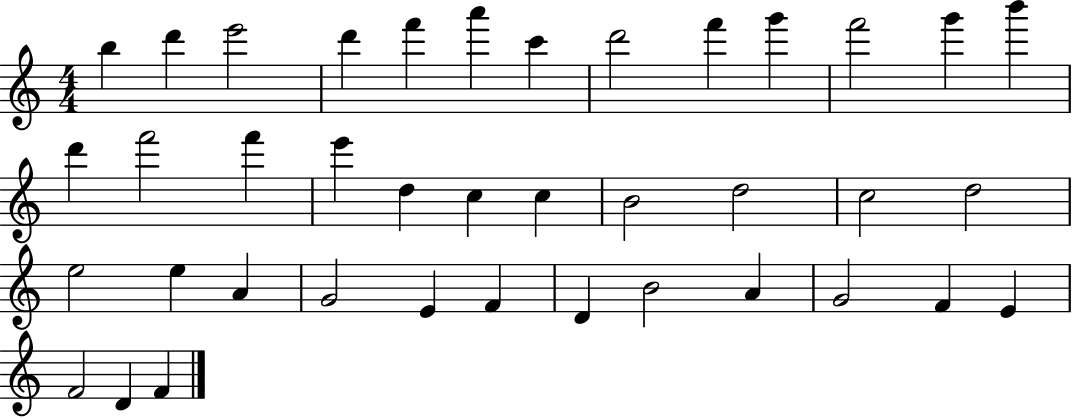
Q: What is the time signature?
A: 4/4